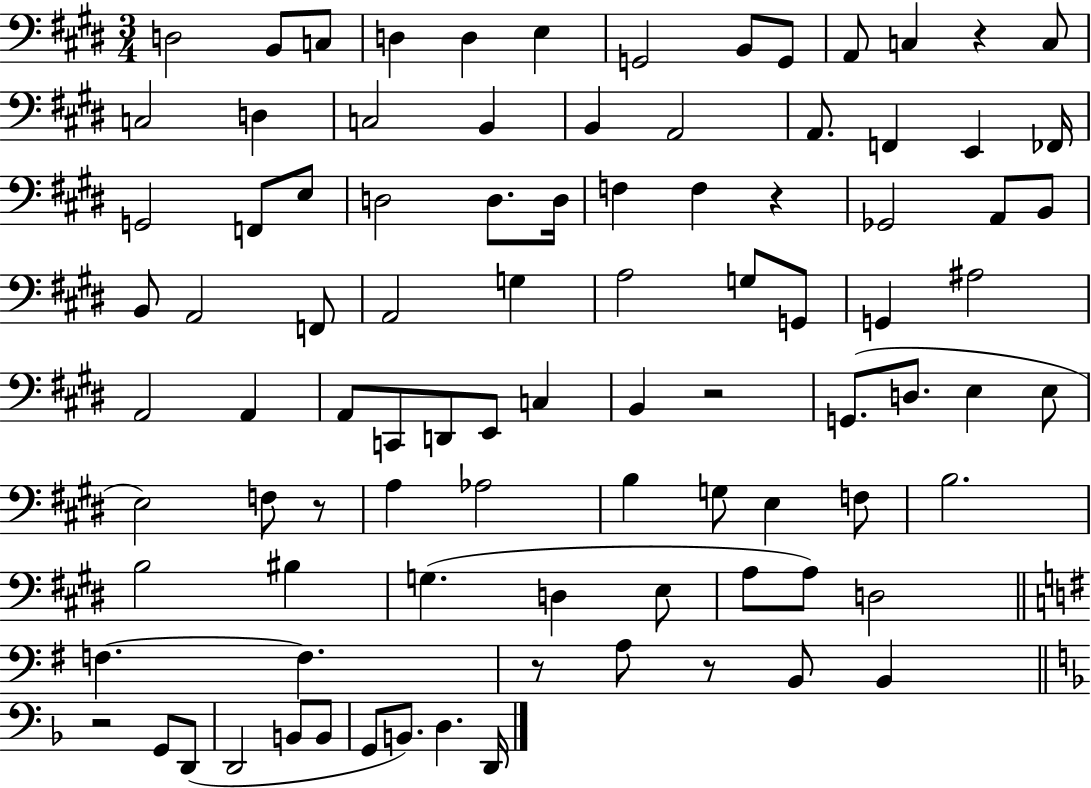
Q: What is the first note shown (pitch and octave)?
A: D3